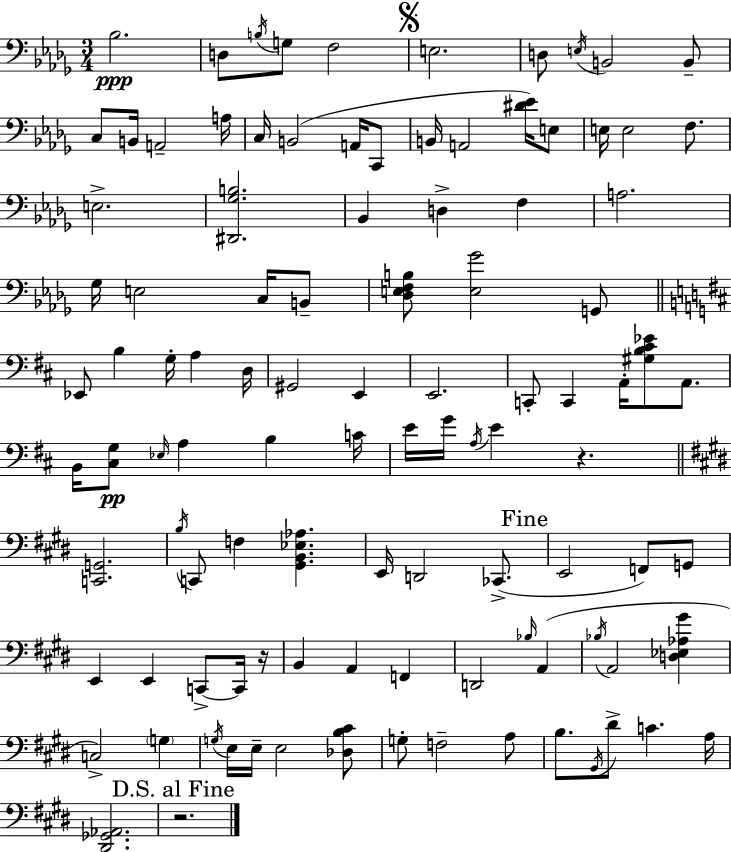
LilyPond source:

{
  \clef bass
  \numericTimeSignature
  \time 3/4
  \key bes \minor
  bes2.\ppp | d8 \acciaccatura { b16 } g8 f2 | \mark \markup { \musicglyph "scripts.segno" } e2. | d8 \acciaccatura { e16 } b,2 b,8-- | \break c8 b,16 a,2-- a16 | c16 b,2( a,16 c,8 | b,16 a,2 <dis' ees'>16) e8 | e16 e2 f8. | \break e2.-> | <dis, ges b>2. | bes,4 d4-> f4 | a2. | \break ges16 e2 c16 b,8-- | <des e f b>8 <e ges'>2 g,8 | \bar "||" \break \key d \major ees,8 b4 g16-. a4 d16 | gis,2 e,4 | e,2. | c,8-. c,4 a,16-. <gis b cis' ees'>8 a,8. | \break b,16 <cis g>8\pp \grace { ees16 } a4 b4 c'16 | e'16 g'16 \acciaccatura { a16 } e'4 r4. | \bar "||" \break \key e \major <c, g,>2. | \acciaccatura { b16 } c,8 f4 <gis, b, ees aes>4. | e,16 d,2 ces,8.->( | \once \override Score.RehearsalMark.break-visibility = #begin-of-line-invisible \once \override Score.RehearsalMark.self-alignment-X = #RIGHT \mark "Fine" e,2 f,8) g,8 | \break e,4 e,4 c,8->~ c,16 r16 | b,4 a,4 f,4 | d,2 \grace { bes16 }( a,4 | \acciaccatura { bes16 } a,2 <d ees aes gis'>4 | \break c2->) \parenthesize g4 | \acciaccatura { g16 } e16 e16-- e2 <des b cis'>8 | g8-. f2-- a8 | b8. \acciaccatura { gis,16 } dis'8-> c'4. a16 | \break <dis, ges, aes,>2. | r2. | \once \override Score.RehearsalMark.break-visibility = #begin-of-line-invisible \once \override Score.RehearsalMark.self-alignment-X = #RIGHT \mark "D.S. al Fine" \bar "|."
}